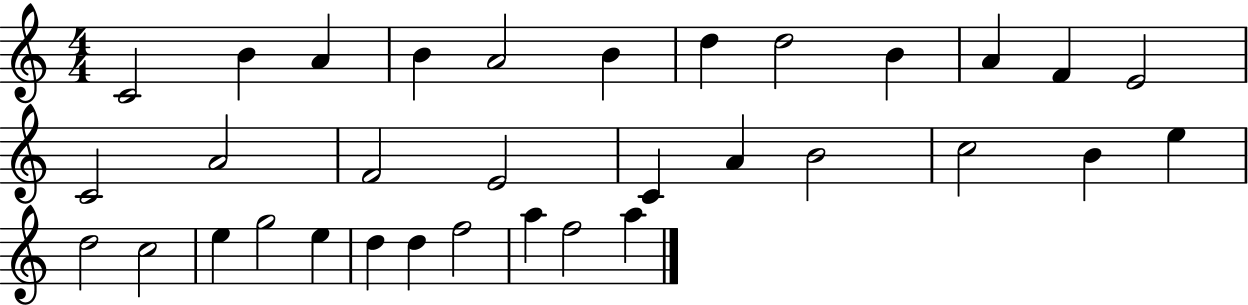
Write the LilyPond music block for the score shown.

{
  \clef treble
  \numericTimeSignature
  \time 4/4
  \key c \major
  c'2 b'4 a'4 | b'4 a'2 b'4 | d''4 d''2 b'4 | a'4 f'4 e'2 | \break c'2 a'2 | f'2 e'2 | c'4 a'4 b'2 | c''2 b'4 e''4 | \break d''2 c''2 | e''4 g''2 e''4 | d''4 d''4 f''2 | a''4 f''2 a''4 | \break \bar "|."
}